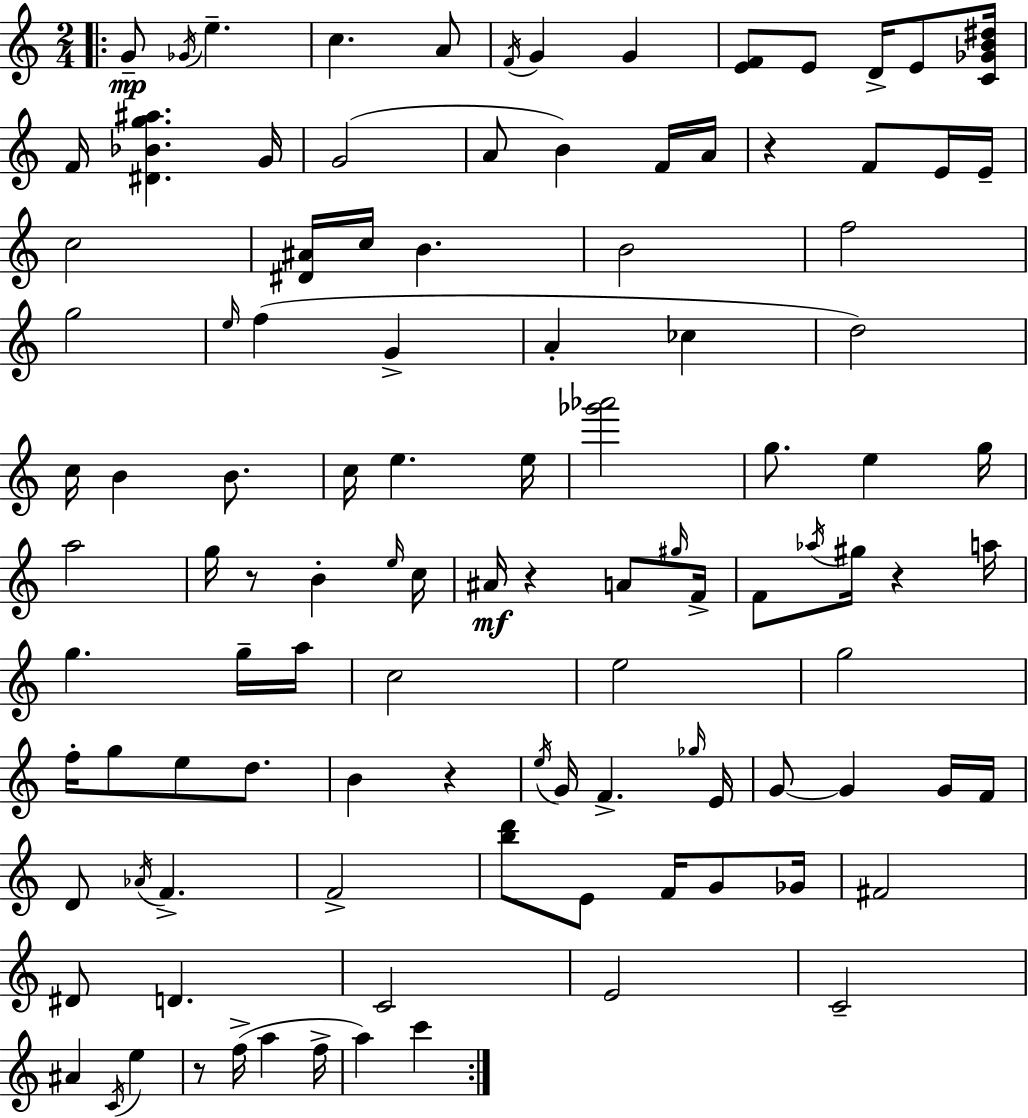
X:1
T:
M:2/4
L:1/8
K:C
|: !mp!!tenuto!G {/_G/2} !tenuto!e3 | c3 A | {/F/2} G2 G2 | [EF] E !accent!D/2 E [C_GB^d]/2 |
F/2 [^D_Bg^a]3 G/2 | (G4 | A B2) F/2 A/2 | z2 F E/2 !tenuto!E/2 |
c4 | [^D^A]/2 c/2 B3 | B4 | f4 |
g4 | {e/2} (f2 !accent!G2 | .A2 _c2 | d4) |
c/2 B2 B3/2 | c/2 e3 e/2 | [_g'_a']4 | g3/2 e2 g/2 |
a4 | g/2 z .B2 {e/2} c/2 | !mf!^A/2 z2 =A {^g/2} !accent!F/2 | F {/_a/2} ^g/2 z2 =a/2 |
g3 !tenuto!g/2 a/2 | c4 | e4 | g4 |
.f/2 g e d3/2 | B2 z2 | {/e/2} G/2 !accent!F3 {_g/2} E/2 | G- G2 G/2 F/2 |
D {/_A/2} !accent!F3 | !accent!F4 | [bd'] E F/2 G _G/2 | ^F4 |
^D =D3 | C4 | E4 | !tenuto!C4 |
^A2 {/C/2} e2 | z (!accent!f/2 a2 !accent!f/2 | a2) c'2 :|